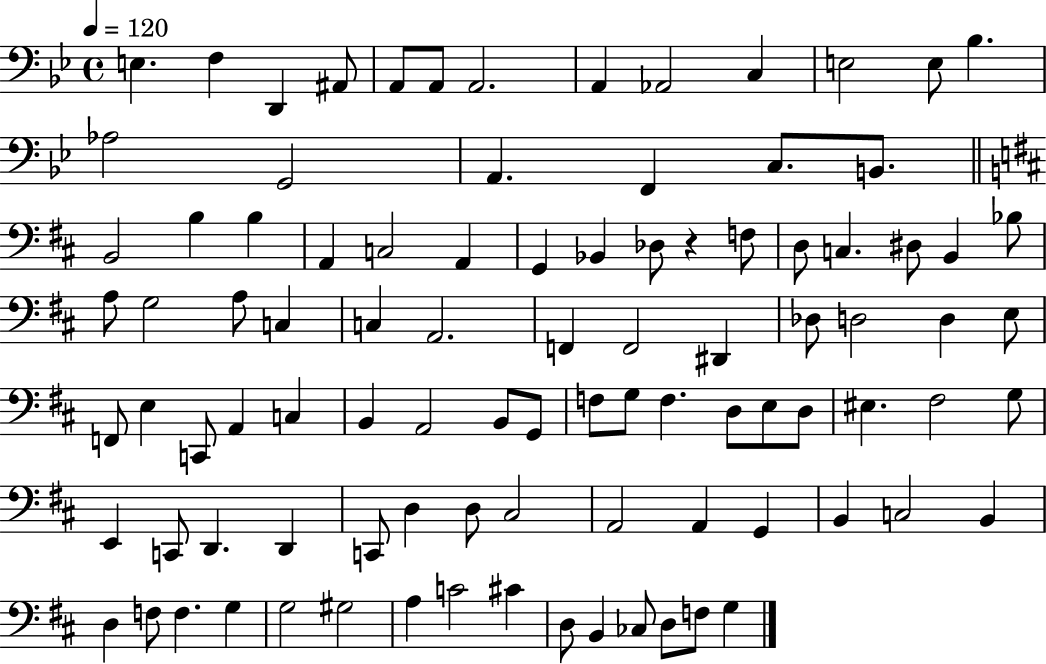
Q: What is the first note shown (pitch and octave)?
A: E3